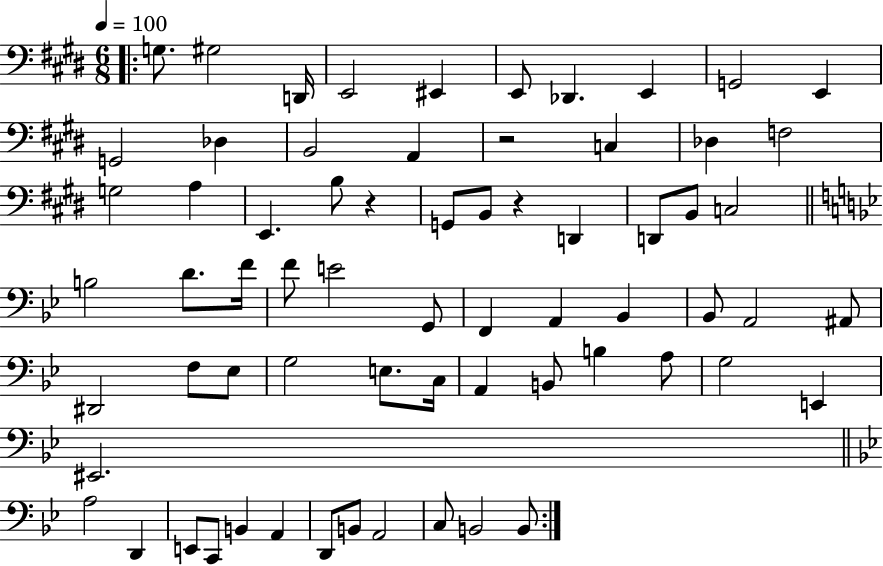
{
  \clef bass
  \numericTimeSignature
  \time 6/8
  \key e \major
  \tempo 4 = 100
  \repeat volta 2 { \bar ".|:" g8. gis2 d,16 | e,2 eis,4 | e,8 des,4. e,4 | g,2 e,4 | \break g,2 des4 | b,2 a,4 | r2 c4 | des4 f2 | \break g2 a4 | e,4. b8 r4 | g,8 b,8 r4 d,4 | d,8 b,8 c2 | \break \bar "||" \break \key bes \major b2 d'8. f'16 | f'8 e'2 g,8 | f,4 a,4 bes,4 | bes,8 a,2 ais,8 | \break dis,2 f8 ees8 | g2 e8. c16 | a,4 b,8 b4 a8 | g2 e,4 | \break eis,2. | \bar "||" \break \key bes \major a2 d,4 | e,8 c,8 b,4 a,4 | d,8 b,8 a,2 | c8 b,2 b,8 | \break }
}